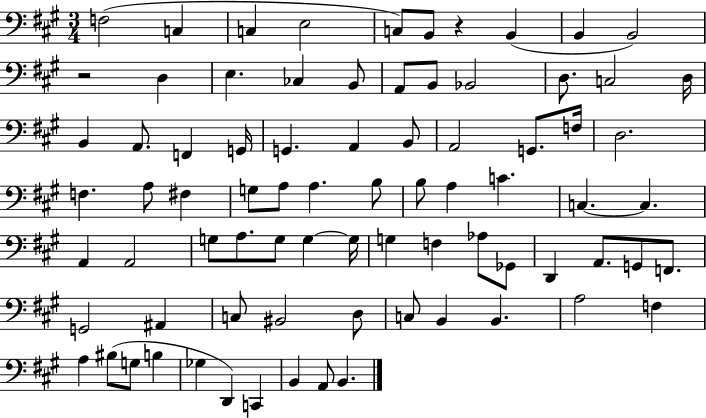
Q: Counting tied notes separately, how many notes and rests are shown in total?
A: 79